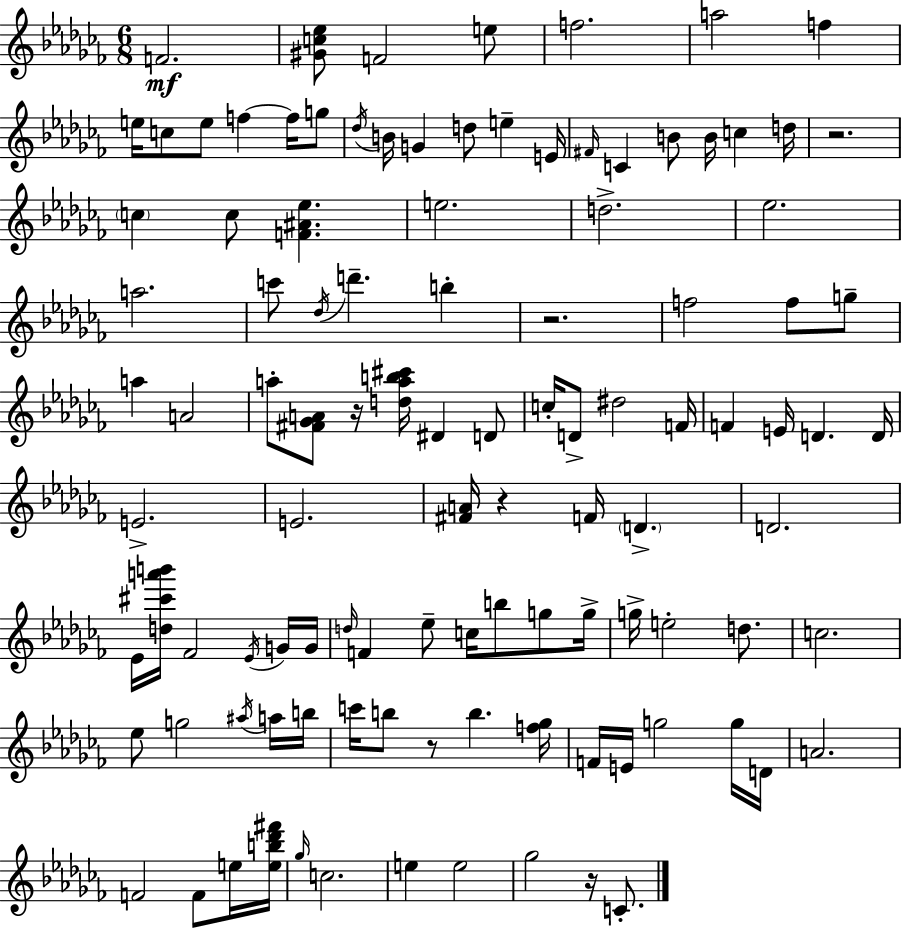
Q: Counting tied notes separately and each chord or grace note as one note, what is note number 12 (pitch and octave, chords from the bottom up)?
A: F5